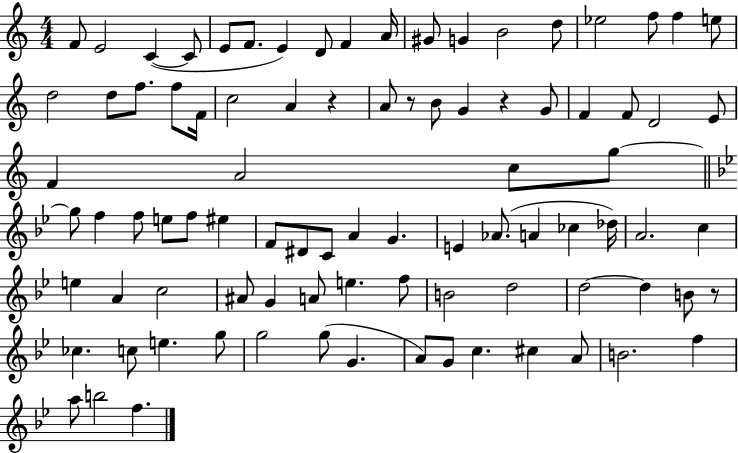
{
  \clef treble
  \numericTimeSignature
  \time 4/4
  \key c \major
  f'8 e'2 c'4~( c'8 | e'8 f'8. e'4) d'8 f'4 a'16 | gis'8 g'4 b'2 d''8 | ees''2 f''8 f''4 e''8 | \break d''2 d''8 f''8. f''8 f'16 | c''2 a'4 r4 | a'8 r8 b'8 g'4 r4 g'8 | f'4 f'8 d'2 e'8 | \break f'4 a'2 c''8 g''8~ | \bar "||" \break \key bes \major g''8 f''4 f''8 e''8 f''8 eis''4 | f'8 dis'8 c'8 a'4 g'4. | e'4 aes'8.( a'4 ces''4 des''16) | a'2. c''4 | \break e''4 a'4 c''2 | ais'8 g'4 a'8 e''4. f''8 | b'2 d''2 | d''2~ d''4 b'8 r8 | \break ces''4. c''8 e''4. g''8 | g''2 g''8( g'4. | a'8) g'8 c''4. cis''4 a'8 | b'2. f''4 | \break a''8 b''2 f''4. | \bar "|."
}